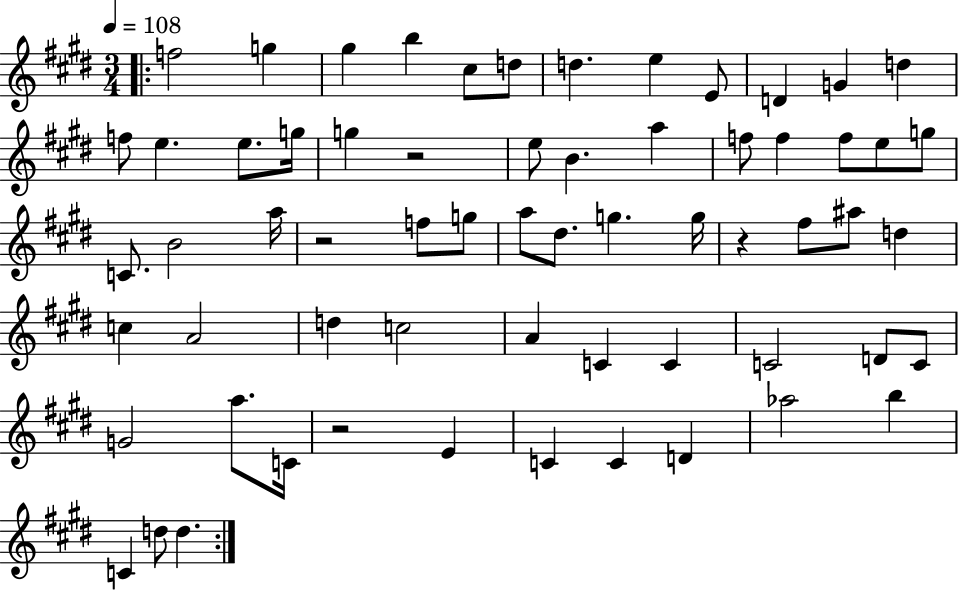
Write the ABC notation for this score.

X:1
T:
M:3/4
L:1/8
Q:1/4=108
K:E
|: =f4 =g2 | g2 b2 c =d | =d3 e2 E | =D2 =G2 =d2 |
=f e3 e3/2 =g/2 | =g2 z4 | e B3 a2 | =f =f2 =f e =g |
=C3/2 B4 a/2 | z4 =f =g | a d3/2 =g3 =g/2 | z2 f ^a =d2 |
=c2 A4 | =d2 =c4 | A2 =C2 =C2 | =C4 =D =C |
=G4 a3/2 =C/2 | z4 E2 | =C2 =C2 =D2 | _a4 b2 |
=C2 =d =d3 :|